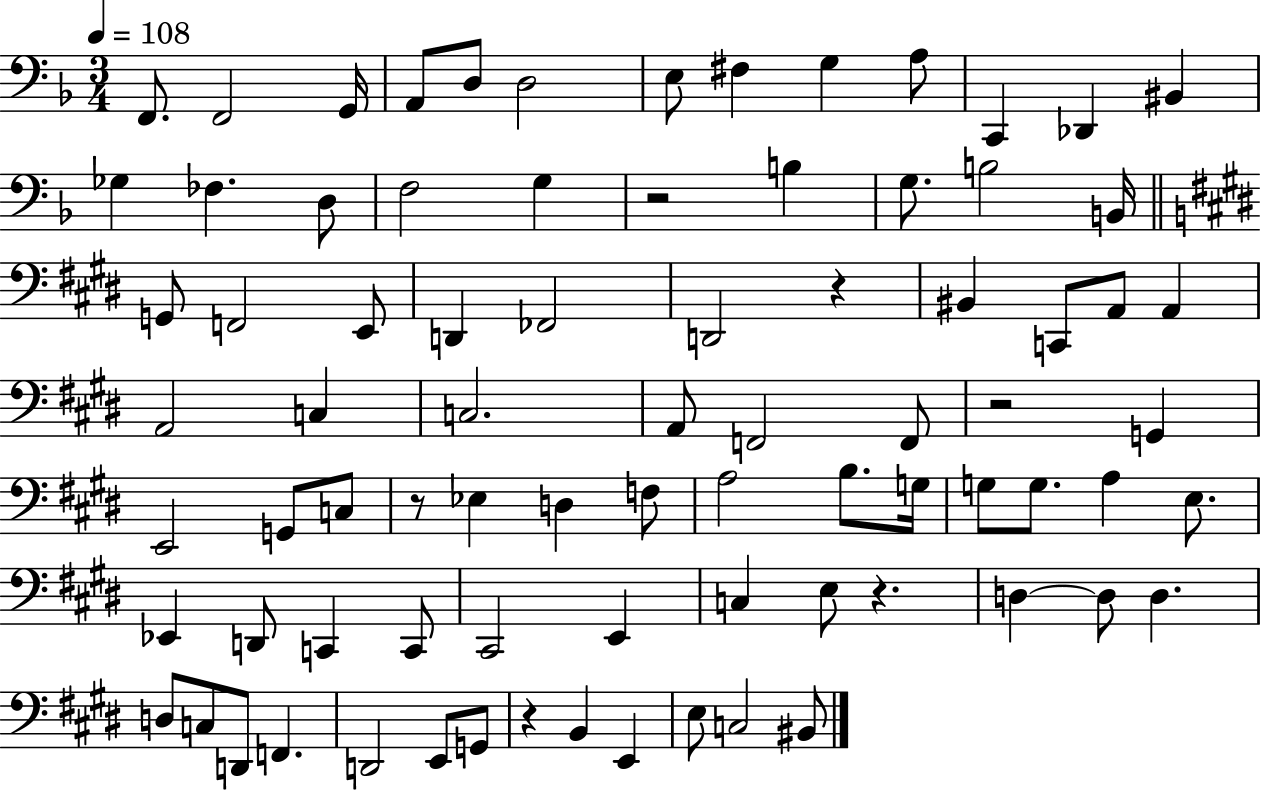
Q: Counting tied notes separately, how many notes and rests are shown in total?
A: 81